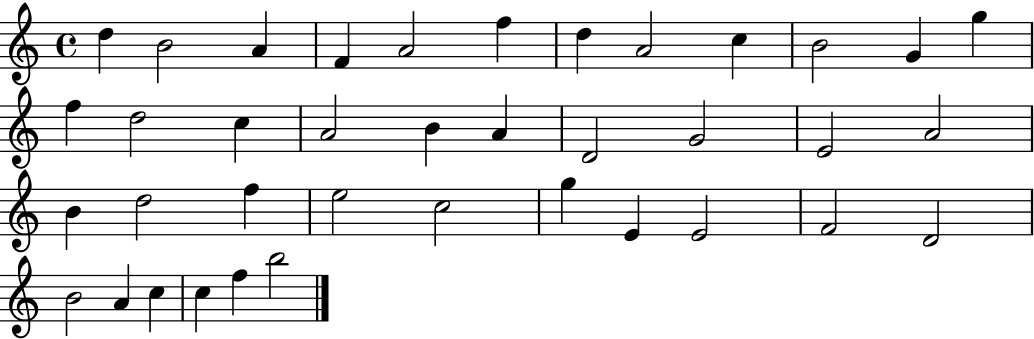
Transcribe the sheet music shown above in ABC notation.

X:1
T:
M:C
L:1/8
K:C
d2 B4 A2 | F2 A4 f2 | d2 A4 c2 | B4 G2 g2 |
f2 d4 c2 | A4 B2 A2 | D4 G4 | E4 A4 |
B2 d4 f2 | e4 c4 | g2 E2 E4 | F4 D4 |
B4 A2 c2 | c2 f2 b4 |]